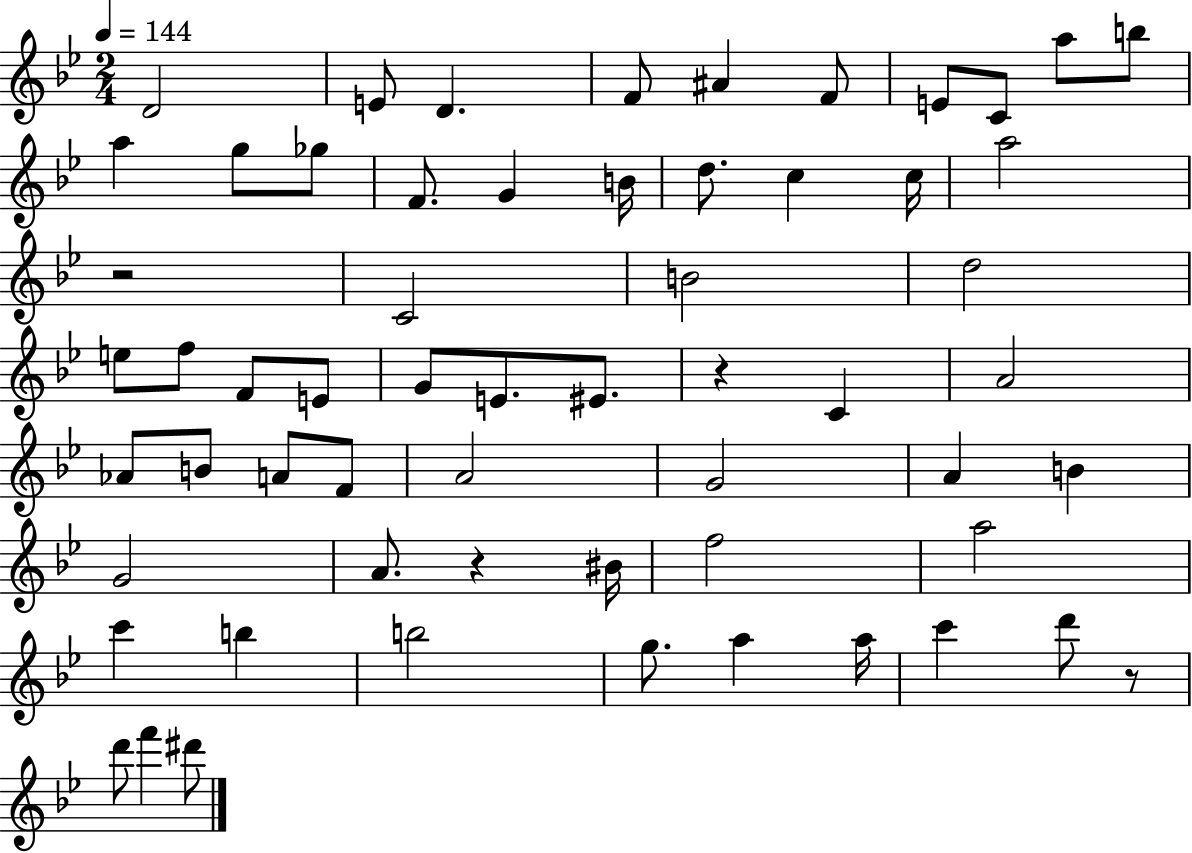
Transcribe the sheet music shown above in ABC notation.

X:1
T:
M:2/4
L:1/8
Q:1/4=144
K:Bb
D4 | =E D3 | F ^A2 F | =E C a =b |
a2 g _g | F3/2 G2 =B/2 | d3/2 c2 c/2 | a4 |
z4 | C4 | =B4 | d4 |
=e f F =E | G =E3/2 ^E3/2 | z2 C2 | A4 |
_A =B =A F | A4 | G4 | A2 =B2 |
G4 | A3/2 z2 ^B/2 | f4 | a4 |
c'2 =b2 | =b4 | g3/2 a2 a/2 | c'2 d' z |
d' f'2 ^d' |]